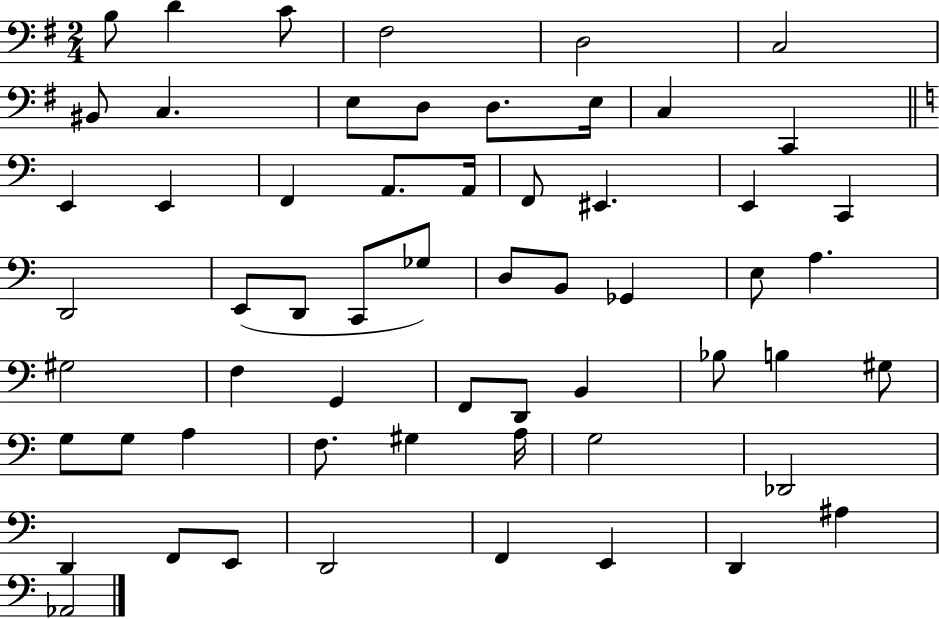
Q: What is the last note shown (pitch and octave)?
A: Ab2